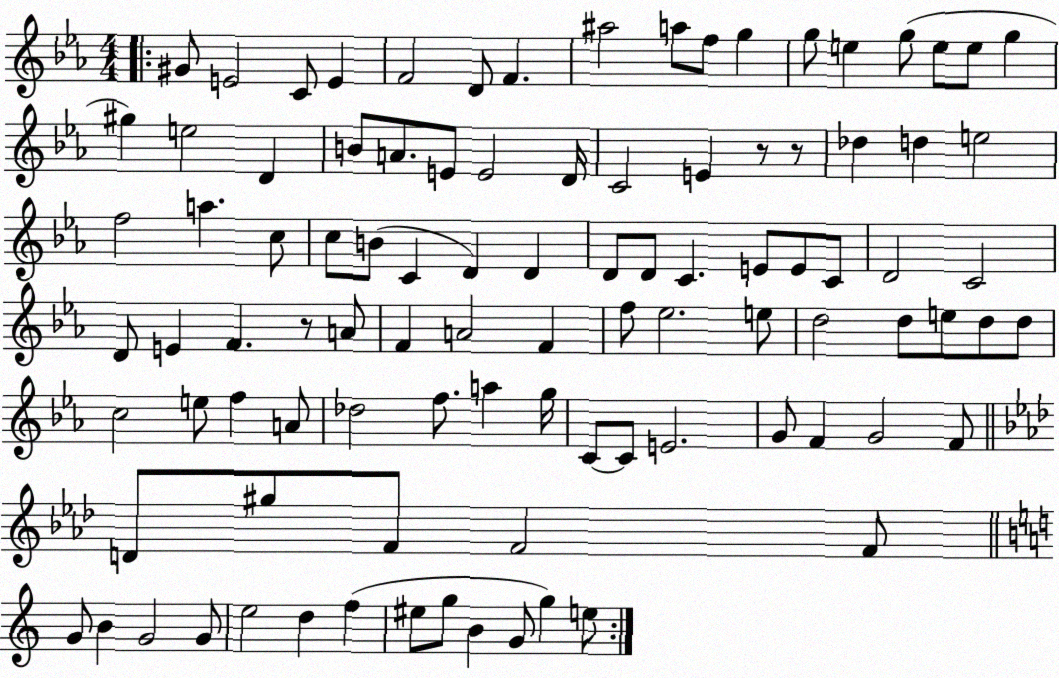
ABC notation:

X:1
T:
M:4/4
L:1/8
K:Eb
|: ^G =E4 C =E2 | F4 D F3 | ^a4 =a f g2 | g =e2 (g =e =e g2 |
^g2) =e4 D2 | =B =A3/2 =E =E4 D/2 | C4 =E2 z z | _d2 =d2 =e4 |
f4 =a3 c | c (=B C2 D2) D2 | D D C3 =E =E C | D4 C4 |
D =E2 F3 z =A | F2 =A4 F2 | f e6 =e | d4 d =e d d |
c4 =e f2 =A | _d4 f3/2 =a2 g/2 | C- C =E6 | G F2 G4 F ||
K:Ab
=D ^g F F4 F ||
K:C
G B2 G4 G | e4 d2 (f2 | ^e g B2 G g2) =e :|